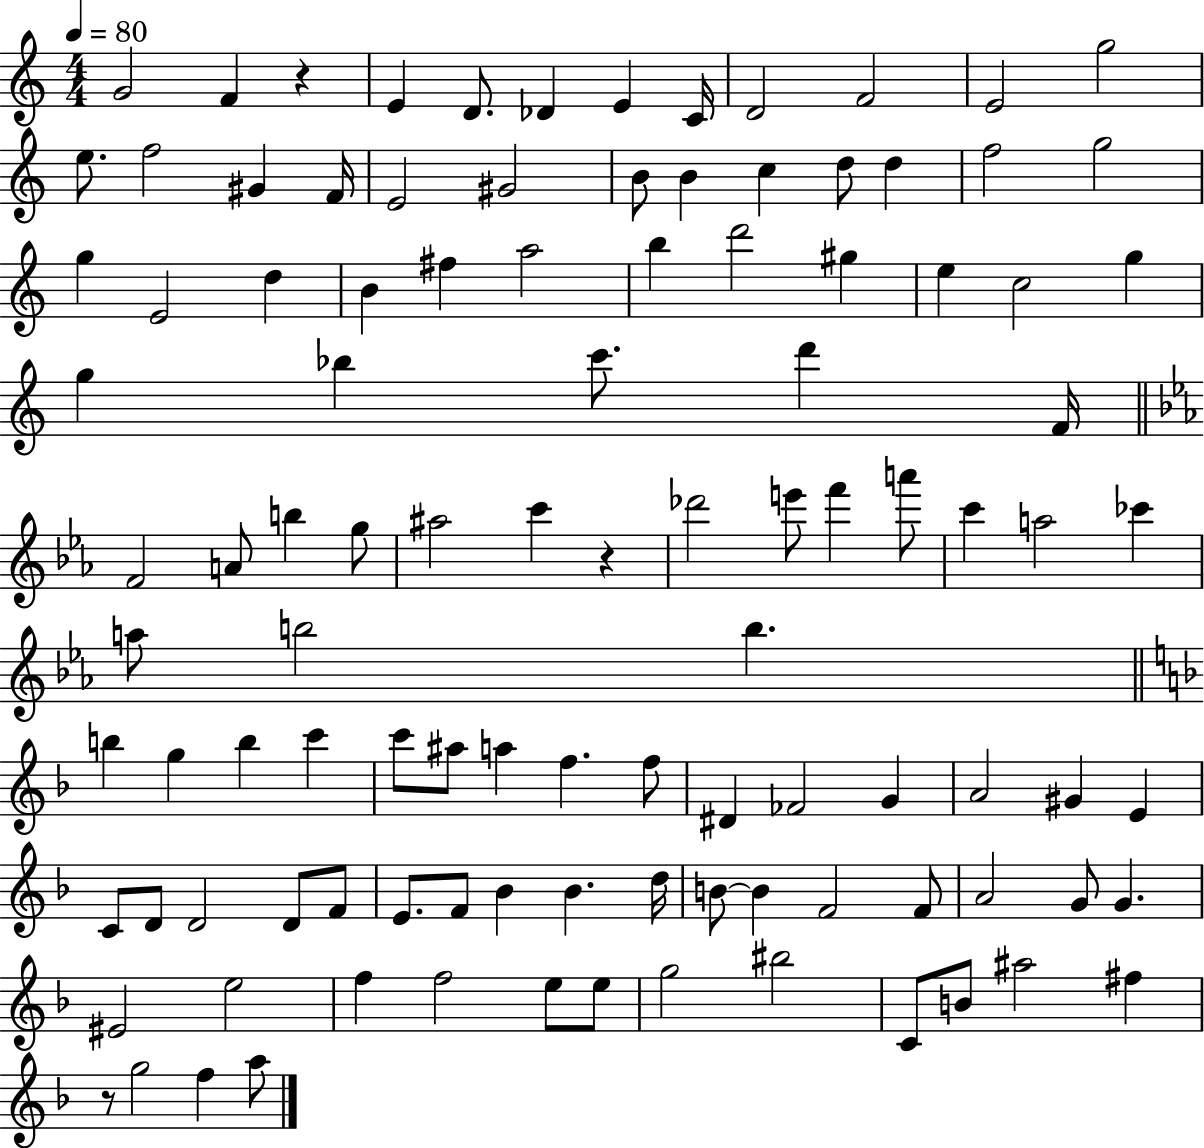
{
  \clef treble
  \numericTimeSignature
  \time 4/4
  \key c \major
  \tempo 4 = 80
  g'2 f'4 r4 | e'4 d'8. des'4 e'4 c'16 | d'2 f'2 | e'2 g''2 | \break e''8. f''2 gis'4 f'16 | e'2 gis'2 | b'8 b'4 c''4 d''8 d''4 | f''2 g''2 | \break g''4 e'2 d''4 | b'4 fis''4 a''2 | b''4 d'''2 gis''4 | e''4 c''2 g''4 | \break g''4 bes''4 c'''8. d'''4 f'16 | \bar "||" \break \key ees \major f'2 a'8 b''4 g''8 | ais''2 c'''4 r4 | des'''2 e'''8 f'''4 a'''8 | c'''4 a''2 ces'''4 | \break a''8 b''2 b''4. | \bar "||" \break \key f \major b''4 g''4 b''4 c'''4 | c'''8 ais''8 a''4 f''4. f''8 | dis'4 fes'2 g'4 | a'2 gis'4 e'4 | \break c'8 d'8 d'2 d'8 f'8 | e'8. f'8 bes'4 bes'4. d''16 | b'8~ b'4 f'2 f'8 | a'2 g'8 g'4. | \break eis'2 e''2 | f''4 f''2 e''8 e''8 | g''2 bis''2 | c'8 b'8 ais''2 fis''4 | \break r8 g''2 f''4 a''8 | \bar "|."
}